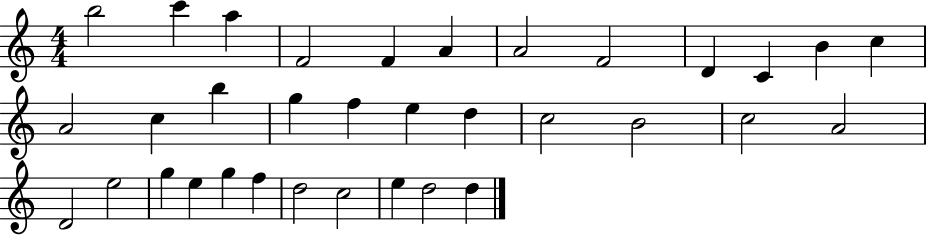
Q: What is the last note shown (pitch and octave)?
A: D5